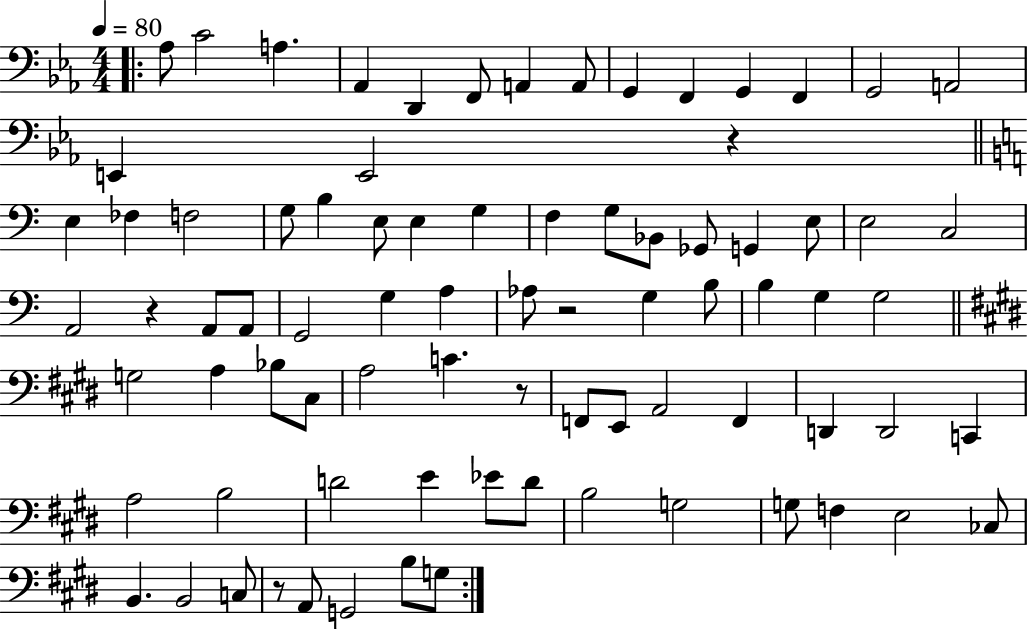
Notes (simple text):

Ab3/e C4/h A3/q. Ab2/q D2/q F2/e A2/q A2/e G2/q F2/q G2/q F2/q G2/h A2/h E2/q E2/h R/q E3/q Fb3/q F3/h G3/e B3/q E3/e E3/q G3/q F3/q G3/e Bb2/e Gb2/e G2/q E3/e E3/h C3/h A2/h R/q A2/e A2/e G2/h G3/q A3/q Ab3/e R/h G3/q B3/e B3/q G3/q G3/h G3/h A3/q Bb3/e C#3/e A3/h C4/q. R/e F2/e E2/e A2/h F2/q D2/q D2/h C2/q A3/h B3/h D4/h E4/q Eb4/e D4/e B3/h G3/h G3/e F3/q E3/h Cb3/e B2/q. B2/h C3/e R/e A2/e G2/h B3/e G3/e